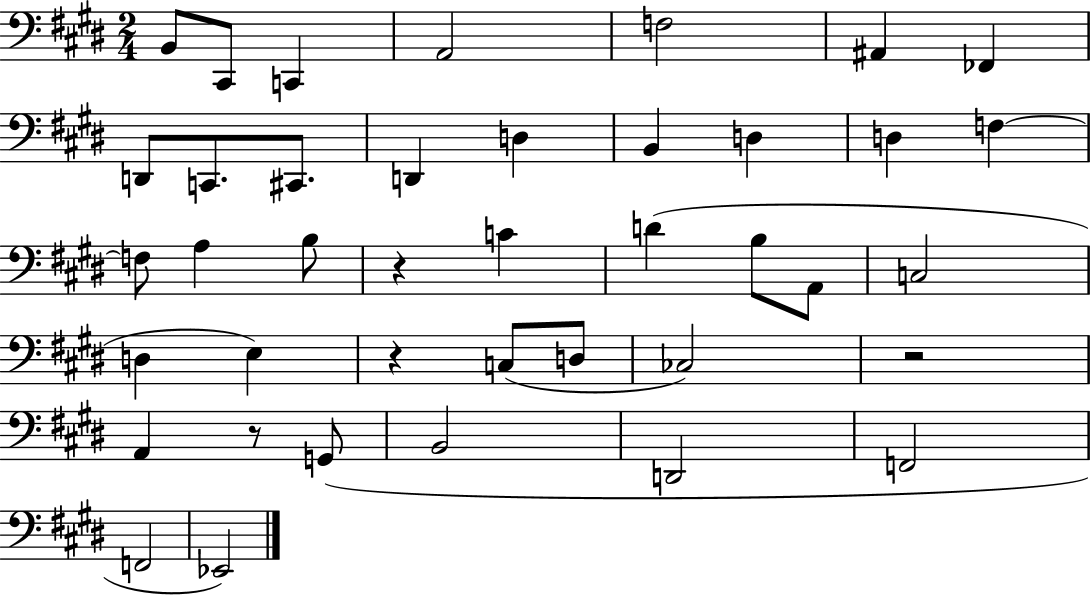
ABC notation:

X:1
T:
M:2/4
L:1/8
K:E clef=bass
B,, C,, =C,,2 | A,,4 | =F,4 | ^A,,2 _F,,2 |
=D,, =C,,3/2 ^C,,3/2 | =D,,2 =D,2 | B,,2 =D,2 | =D,2 =F,2- |
=F, A,2 B, | z2 =C2 | (=D2 B, A,, | =C,4 |
=D,2 E,2) | z2 (=C, =D, | _C,4) | z4 |
A,,2 z (=G,, | B,,4 | =D,,4 | =F,,4 |
=F,,4 | _E,,4) |]